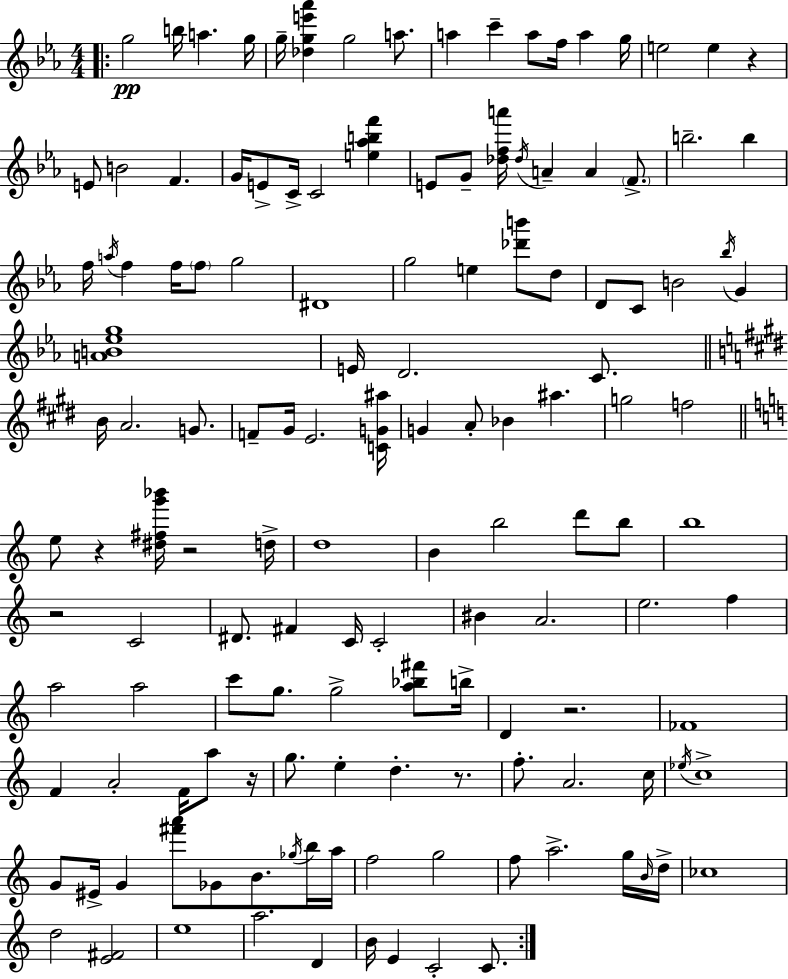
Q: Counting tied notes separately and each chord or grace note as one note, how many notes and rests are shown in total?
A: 138